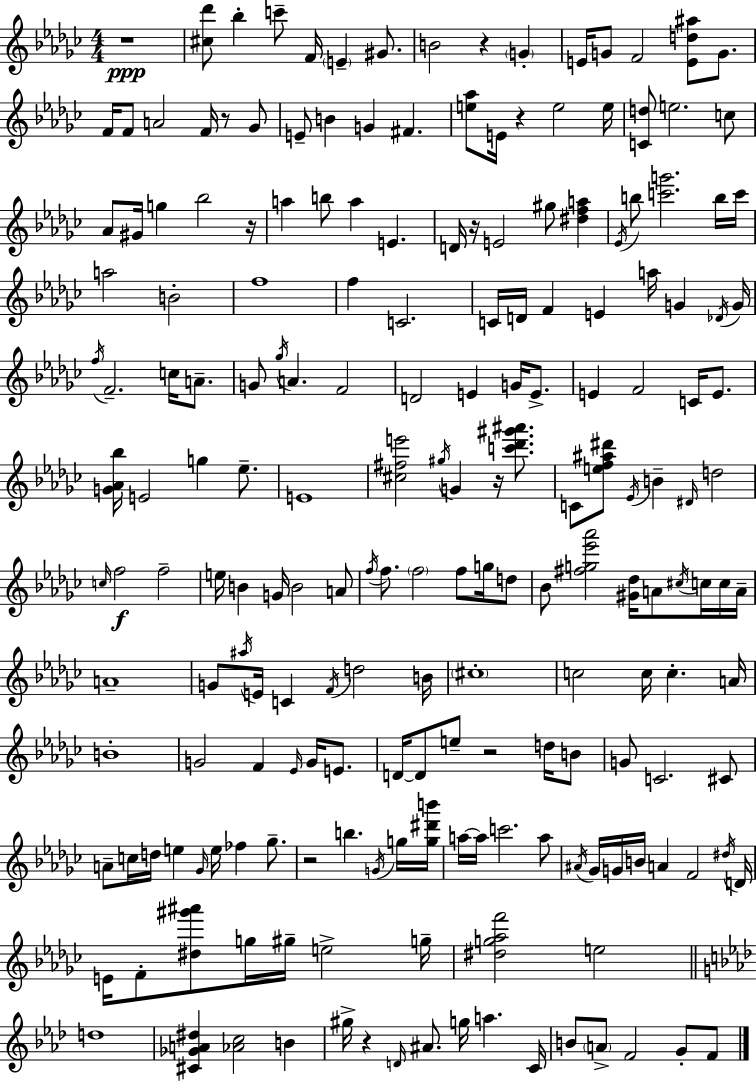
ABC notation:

X:1
T:
M:4/4
L:1/8
K:Ebm
!ppp!z8 | [^cd'] .b2 !tenuto!=c' F/2 !tenuto!=E2 ^G3/2 | =B4 z2 .=G2 | =E/2 =G F4 [=E=d^a] =G3/2 |
F/2 F =A4 F/2 z G | !tenuto!=E =B2 =G2 ^F3 | [=ea] =E/2 z2 =e4 =e/2 | [=C=d] =e6 =c |
A ^G/2 =g2 b4 z/2 | =a2 =b =a2 =E3 | =D/2 z/2 =E4 ^g [^df=a]2 | {/E/2} =b [=c'=g']6 =b/2 =c'/2 |
=a4 .=B4 | f8 | f2 =C6 | =C/2 =D/2 F2 =E2 =a/2 =G2 {/_D/2} =G/2 |
{/f/2} !tenuto!F6 =c/2 !tenuto!=A3/2 | =G {/_g/2} =A3 F4 | =D4 =E2 =G/2 !accent!=E3/2 | =E2 F4 =C/2 =E3/2 |
[=GAb]/2 =E4 =g2 !tenuto!_e3/2 | =E8 | [^c^f=e']4 {/^g/2} =G2 z/2 [=c'd'^g'^a']3/2 | =C [=ef^a^d'] {/_E/2} !tenuto!=B2 {^D/2} =d4 |
{=c/2} !f!f4 !tenuto!f4 | =e/2 =B2 =G/2 =B4 =A | {/f/2} f3/2 f4 f =g/2 =d | B [^f=ge'a']4 [^Gd]/2 =A {/^c/2} =c/2 =c/2 !tenuto!=A/2 |
!tenuto!=A8 | =G {/^a/2} =E/2 =C2 {/F/2} =d4 =B/2 | .^c8 | =c4 =c/2 .=c3 =A/2 |
.=B8 | =G4 F2 {E/2} =G/2 =E3/2 | =D/2- =D !tenuto!=e z4 =d/2 =B | =G =C6 ^C |
!tenuto!=A =c/2 =d/2 =e2 {G/2} =e/2 _f2 !tenuto!g3/2 | z4 =b3 {/=G/2} =g/2 [=g^d'=b']/2 | =a/2- =a/2 =c'6 =a | {/^A/2} G/2 =G/2 =B/2 =A2 F4 {/^d/2} =D/2 |
=E/2 .F [^d^g'^a'] =g/2 !tenuto!^g/2 !accent!=e4 !tenuto!=g/2 | [^d=gaf']4 =e4 ||
K:Ab
=d8 | [^C_G=A^d]2 [_A=c]4 =B2 | !accent!^g/2 z2 {=D/2} ^A3/2 =g/2 =a3 C/2 | =B !accent!=A F4 .G F |]